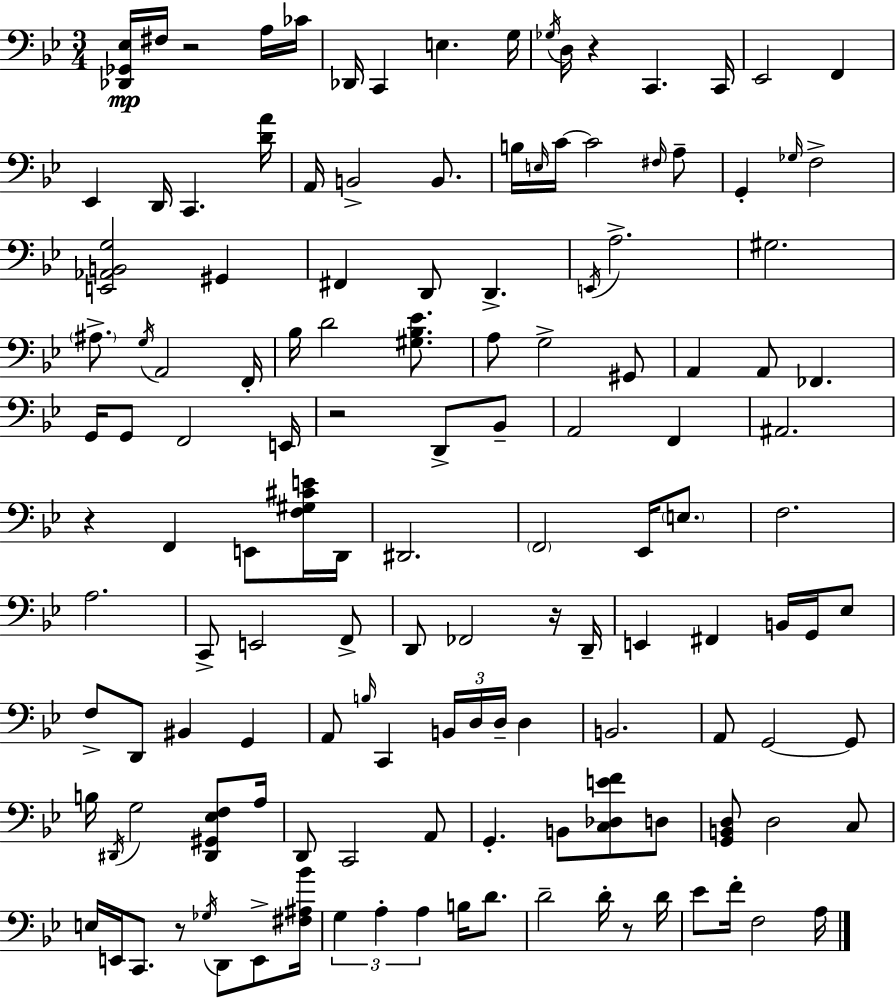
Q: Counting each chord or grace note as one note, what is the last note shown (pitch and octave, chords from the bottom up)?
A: A3